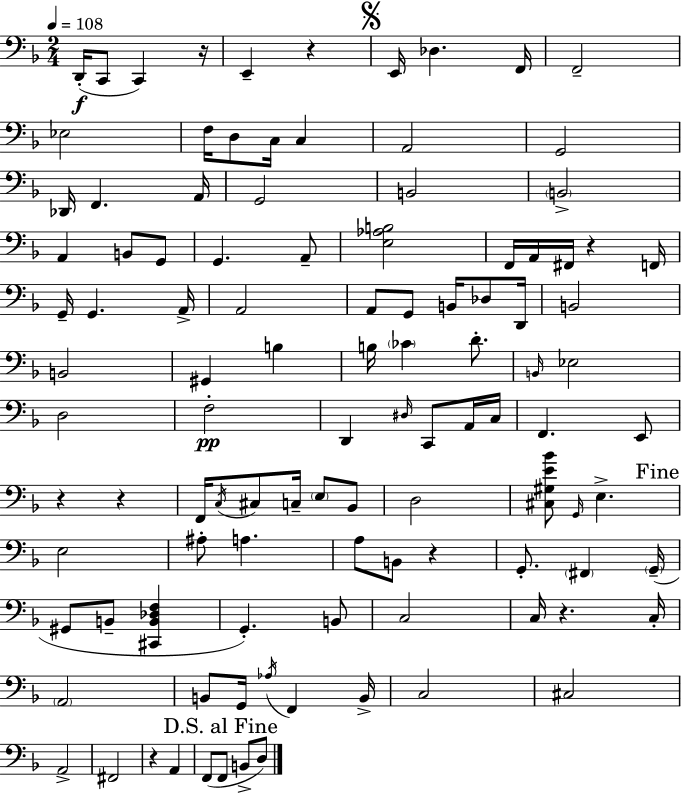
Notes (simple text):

D2/s C2/e C2/q R/s E2/q R/q E2/s Db3/q. F2/s F2/h Eb3/h F3/s D3/e C3/s C3/q A2/h G2/h Db2/s F2/q. A2/s G2/h B2/h B2/h A2/q B2/e G2/e G2/q. A2/e [E3,Ab3,B3]/h F2/s A2/s F#2/s R/q F2/s G2/s G2/q. A2/s A2/h A2/e G2/e B2/s Db3/e D2/s B2/h B2/h G#2/q B3/q B3/s Cb4/q D4/e. {B2/s} Eb3/h D3/h F3/h D2/q {D#3/s} C2/e A2/s C3/s F2/q. E2/e R/q R/q F2/s {C3/s} C#3/e C3/s E3/e Bb2/e D3/h [C#3,G#3,E4,Bb4]/e {G2/s} E3/q. E3/h A#3/e A3/q. A3/e B2/e R/q G2/e. F#2/q G2/s G#2/e B2/e [C#2,B2,Db3,F3]/q G2/q. B2/e C3/h C3/s R/q. C3/s A2/h B2/e G2/s {Ab3/s} F2/q B2/s C3/h C#3/h A2/h F#2/h R/q A2/q F2/e F2/e B2/e D3/e